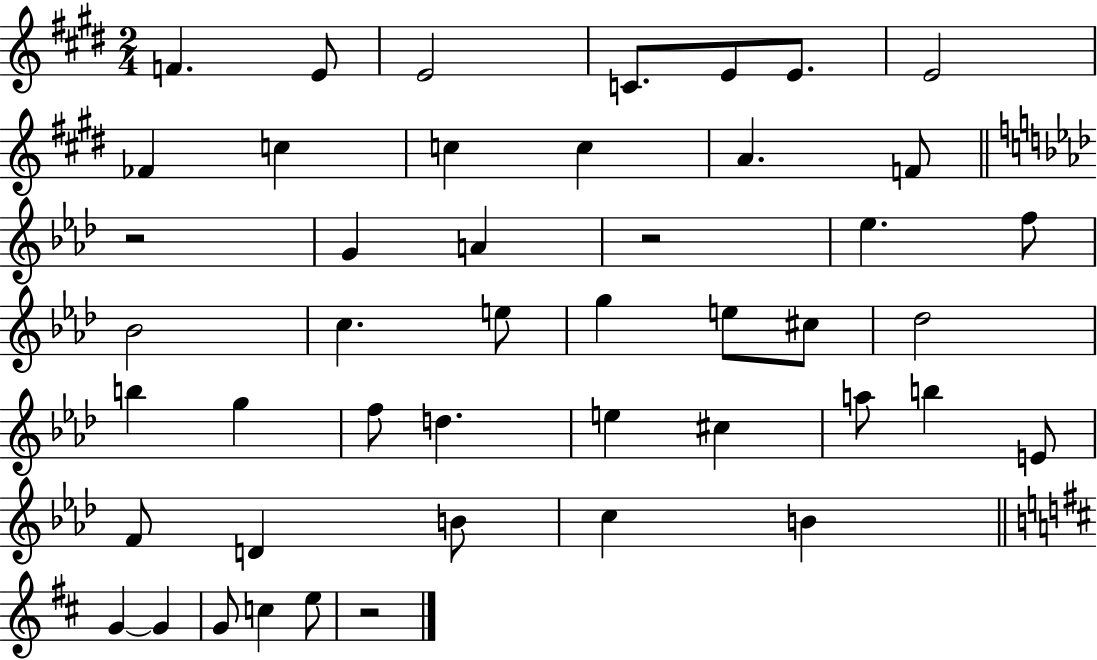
F4/q. E4/e E4/h C4/e. E4/e E4/e. E4/h Fb4/q C5/q C5/q C5/q A4/q. F4/e R/h G4/q A4/q R/h Eb5/q. F5/e Bb4/h C5/q. E5/e G5/q E5/e C#5/e Db5/h B5/q G5/q F5/e D5/q. E5/q C#5/q A5/e B5/q E4/e F4/e D4/q B4/e C5/q B4/q G4/q G4/q G4/e C5/q E5/e R/h